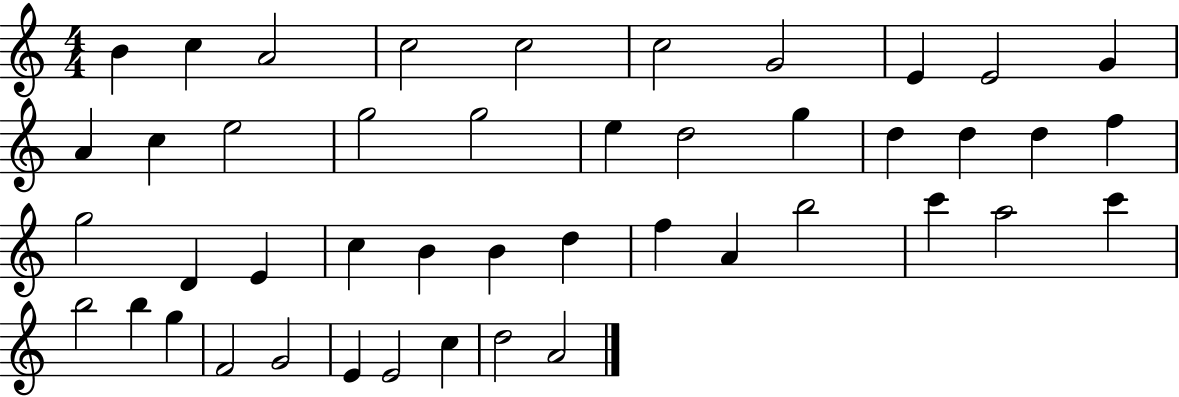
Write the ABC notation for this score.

X:1
T:
M:4/4
L:1/8
K:C
B2 c2 A4 | c4 c4 | c4 G4 | E2 E4 G2 |
A2 c2 e4 | g4 g4 | e2 d4 g2 | d2 d2 d2 f2 |
g4 D2 E2 | c2 B2 B2 d2 | f2 A2 b4 | c'2 a4 c'2 |
b4 b2 g2 | F4 G4 | E2 E4 c2 | d4 A4 |]